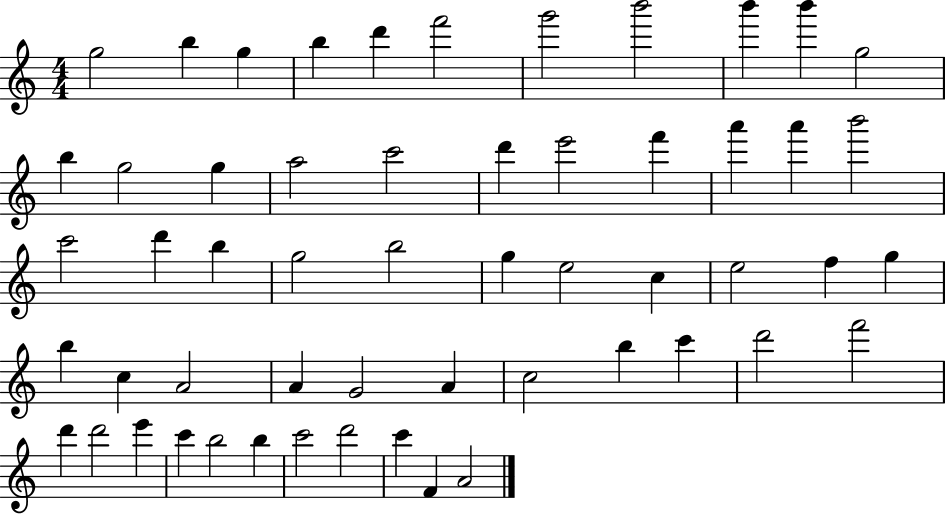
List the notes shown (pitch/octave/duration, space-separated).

G5/h B5/q G5/q B5/q D6/q F6/h G6/h B6/h B6/q B6/q G5/h B5/q G5/h G5/q A5/h C6/h D6/q E6/h F6/q A6/q A6/q B6/h C6/h D6/q B5/q G5/h B5/h G5/q E5/h C5/q E5/h F5/q G5/q B5/q C5/q A4/h A4/q G4/h A4/q C5/h B5/q C6/q D6/h F6/h D6/q D6/h E6/q C6/q B5/h B5/q C6/h D6/h C6/q F4/q A4/h